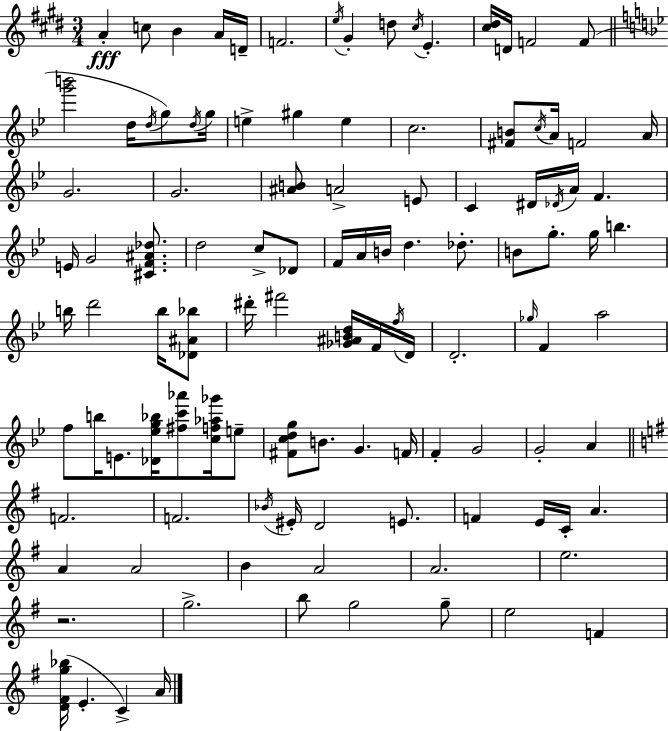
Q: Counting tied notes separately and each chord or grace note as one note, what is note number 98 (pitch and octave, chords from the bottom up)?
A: A4